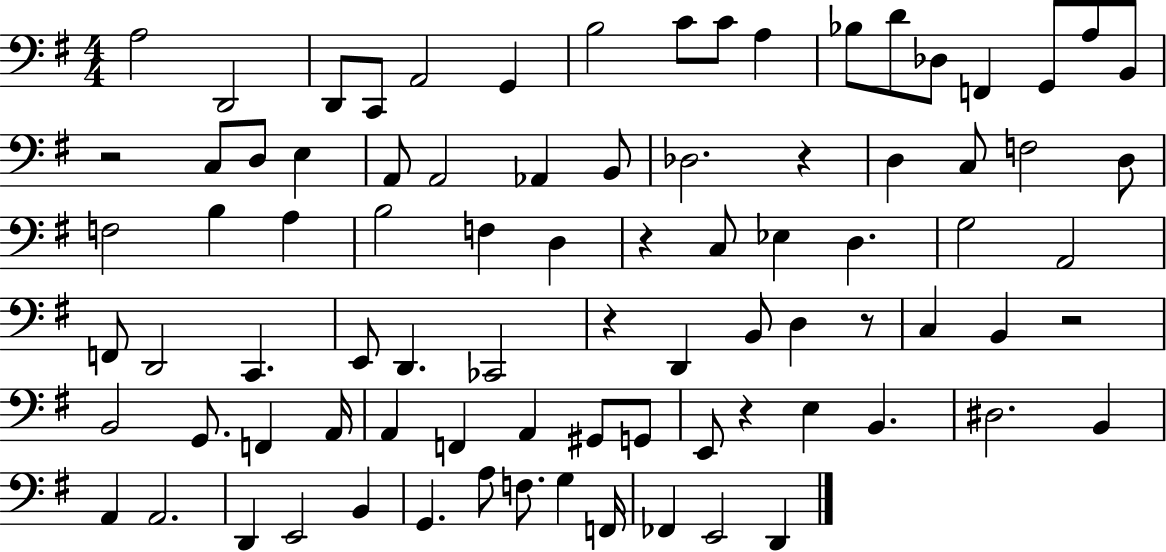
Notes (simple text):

A3/h D2/h D2/e C2/e A2/h G2/q B3/h C4/e C4/e A3/q Bb3/e D4/e Db3/e F2/q G2/e A3/e B2/e R/h C3/e D3/e E3/q A2/e A2/h Ab2/q B2/e Db3/h. R/q D3/q C3/e F3/h D3/e F3/h B3/q A3/q B3/h F3/q D3/q R/q C3/e Eb3/q D3/q. G3/h A2/h F2/e D2/h C2/q. E2/e D2/q. Cb2/h R/q D2/q B2/e D3/q R/e C3/q B2/q R/h B2/h G2/e. F2/q A2/s A2/q F2/q A2/q G#2/e G2/e E2/e R/q E3/q B2/q. D#3/h. B2/q A2/q A2/h. D2/q E2/h B2/q G2/q. A3/e F3/e. G3/q F2/s Fb2/q E2/h D2/q